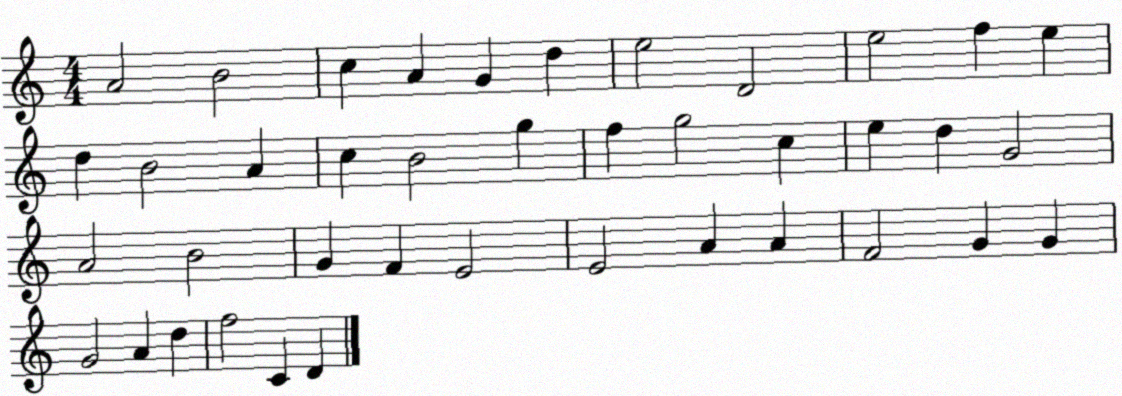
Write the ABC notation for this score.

X:1
T:
M:4/4
L:1/8
K:C
A4 B4 | c2 A2 G2 d2 | e4 D4 | e4 f2 e2 |
d2 B4 A2 | c2 B4 g2 | f2 g4 c2 | e2 d2 G4 |
A4 B4 | G2 F2 E4 | E4 A2 A2 | F4 G2 G2 |
G4 A2 d2 | f4 C2 D2 |]